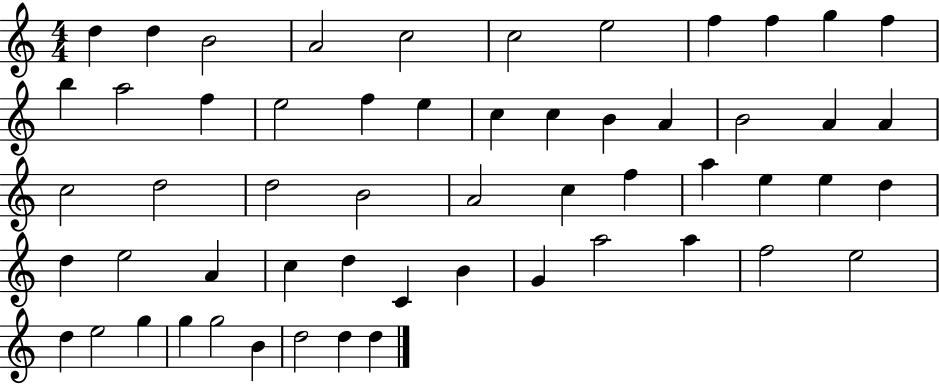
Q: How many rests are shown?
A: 0